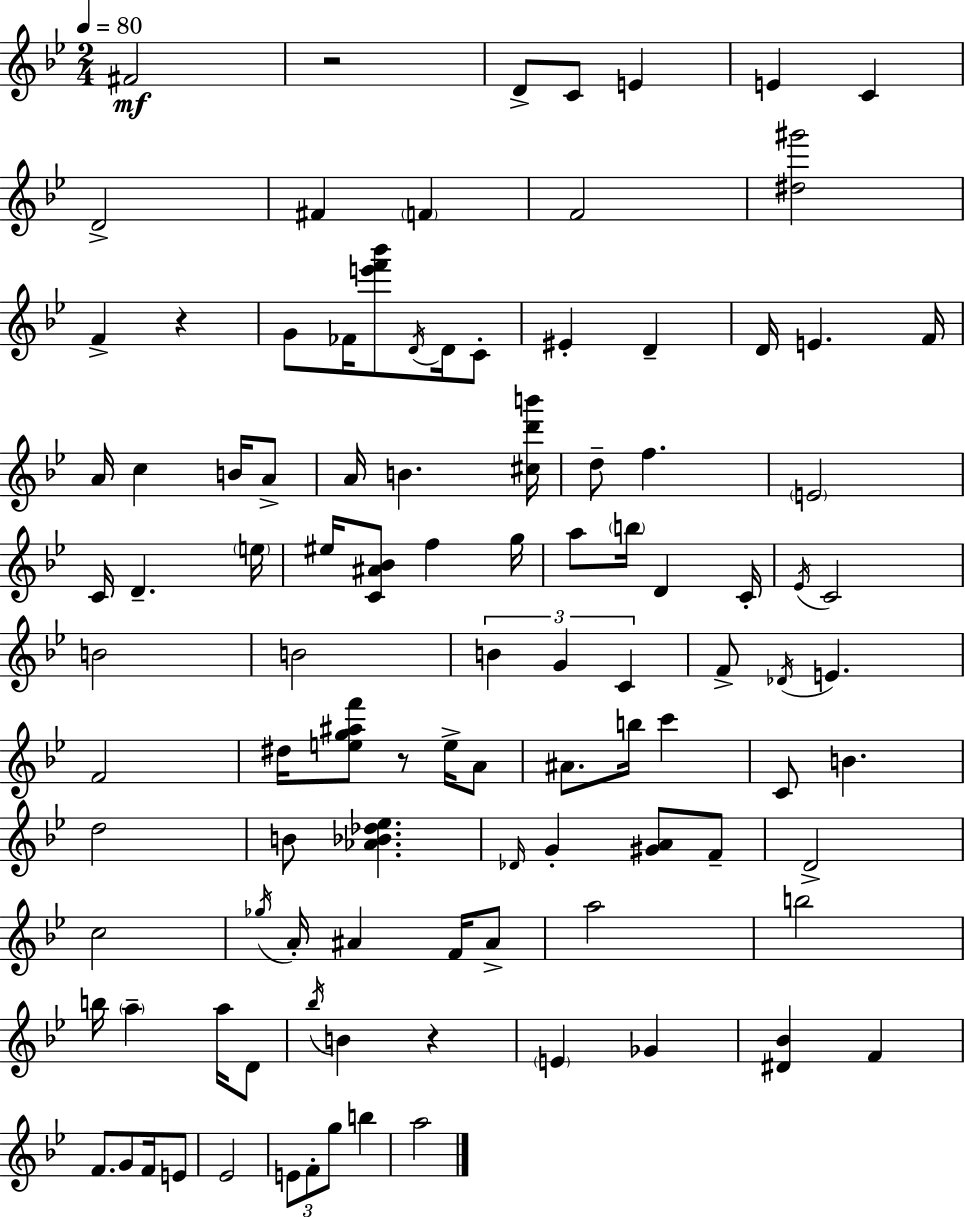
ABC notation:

X:1
T:
M:2/4
L:1/8
Q:1/4=80
K:Bb
!mf!^F4 | z4 | !accent!D C =E2 | =E2 C2 |
!accent!D4 | ^F2 =F2 | F4 | [^d^g']4 |
!accent!F2 z2 | G _F/2 [=e'=f'b'] {/D/2} D/2 .C | .^E2 !tenuto!D2 | D/2 =E3 F/2 |
A/2 c2 =B/2 !accent!A | A/2 =B3 [^cd'=b']/2 | !tenuto!d f3 | =E4 |
C/2 !tenuto!D3 =e/2 | ^e/2 [C^AB] f2 g/2 | a =b/2 D2 .C/2 | {/E/2} C4 |
=B4 | =B4 | (3=B2 G2 C2 | !accent!F {/_D/2} =E3 |
F4 | ^d/2 [=eg^af'] z !accent!=e/2 =A | ^A3/2 =b/2 c'2 | C =B3 |
d4 | =B [_A_B_de]3 | {_D/2} .G2 [^GA] !tenuto!F | !accent!D4 |
c4 | {/_g/2} .A/2 ^A2 F/2 !accent!^A | a4 | =b4 |
=b/2 !tenuto!a2 a/2 D | {/b/2} =B2 z2 | =E2 _G2 | [^DB]2 F2 |
F3/2 G F/2 =E | E4 | (3=E .F g =b2 | a4 |]